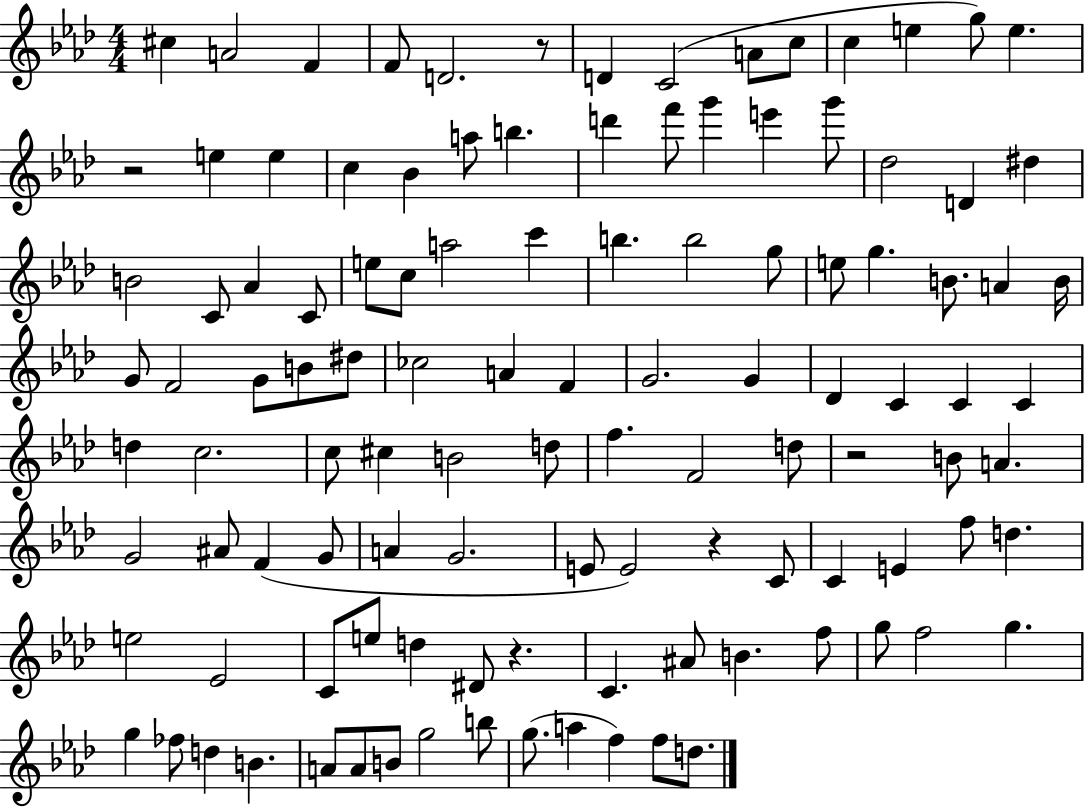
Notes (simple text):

C#5/q A4/h F4/q F4/e D4/h. R/e D4/q C4/h A4/e C5/e C5/q E5/q G5/e E5/q. R/h E5/q E5/q C5/q Bb4/q A5/e B5/q. D6/q F6/e G6/q E6/q G6/e Db5/h D4/q D#5/q B4/h C4/e Ab4/q C4/e E5/e C5/e A5/h C6/q B5/q. B5/h G5/e E5/e G5/q. B4/e. A4/q B4/s G4/e F4/h G4/e B4/e D#5/e Cb5/h A4/q F4/q G4/h. G4/q Db4/q C4/q C4/q C4/q D5/q C5/h. C5/e C#5/q B4/h D5/e F5/q. F4/h D5/e R/h B4/e A4/q. G4/h A#4/e F4/q G4/e A4/q G4/h. E4/e E4/h R/q C4/e C4/q E4/q F5/e D5/q. E5/h Eb4/h C4/e E5/e D5/q D#4/e R/q. C4/q. A#4/e B4/q. F5/e G5/e F5/h G5/q. G5/q Fb5/e D5/q B4/q. A4/e A4/e B4/e G5/h B5/e G5/e. A5/q F5/q F5/e D5/e.